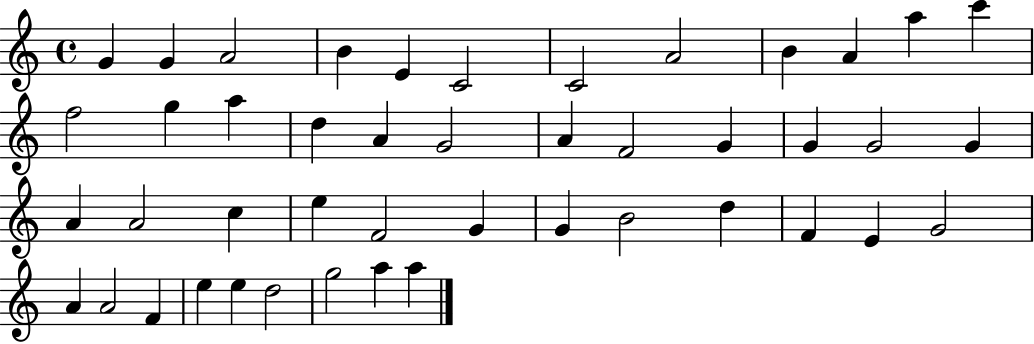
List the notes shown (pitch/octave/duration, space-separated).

G4/q G4/q A4/h B4/q E4/q C4/h C4/h A4/h B4/q A4/q A5/q C6/q F5/h G5/q A5/q D5/q A4/q G4/h A4/q F4/h G4/q G4/q G4/h G4/q A4/q A4/h C5/q E5/q F4/h G4/q G4/q B4/h D5/q F4/q E4/q G4/h A4/q A4/h F4/q E5/q E5/q D5/h G5/h A5/q A5/q